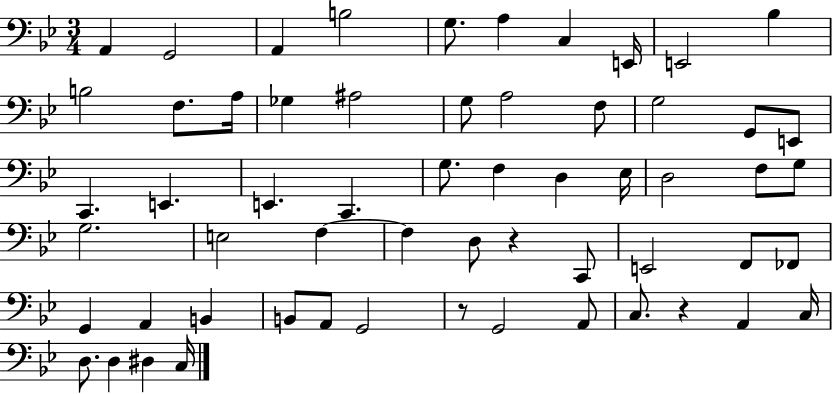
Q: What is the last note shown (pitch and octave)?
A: C3